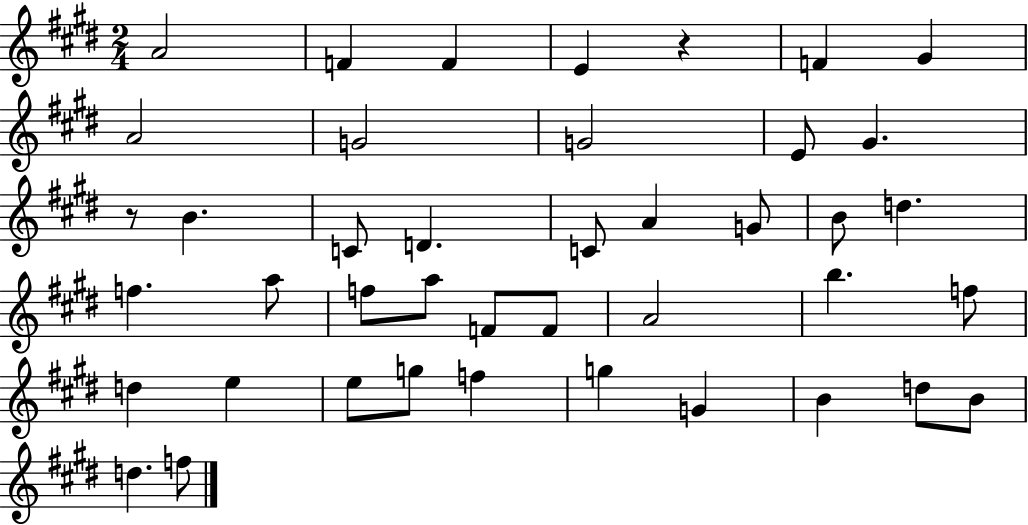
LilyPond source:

{
  \clef treble
  \numericTimeSignature
  \time 2/4
  \key e \major
  a'2 | f'4 f'4 | e'4 r4 | f'4 gis'4 | \break a'2 | g'2 | g'2 | e'8 gis'4. | \break r8 b'4. | c'8 d'4. | c'8 a'4 g'8 | b'8 d''4. | \break f''4. a''8 | f''8 a''8 f'8 f'8 | a'2 | b''4. f''8 | \break d''4 e''4 | e''8 g''8 f''4 | g''4 g'4 | b'4 d''8 b'8 | \break d''4. f''8 | \bar "|."
}